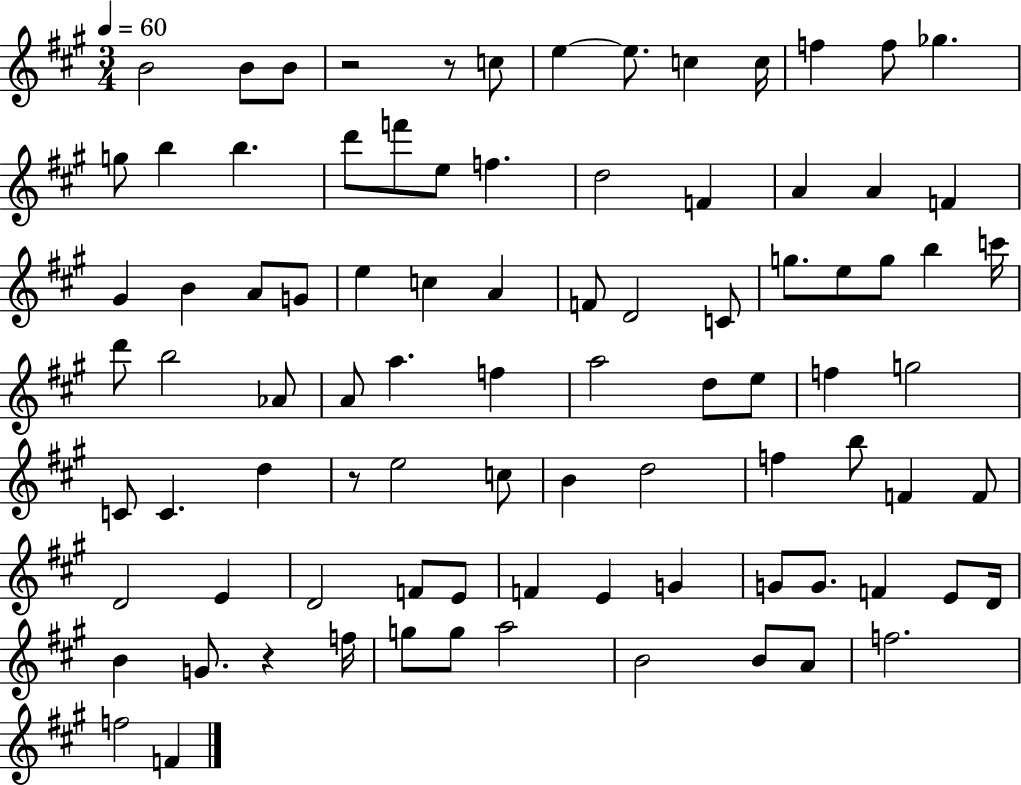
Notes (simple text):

B4/h B4/e B4/e R/h R/e C5/e E5/q E5/e. C5/q C5/s F5/q F5/e Gb5/q. G5/e B5/q B5/q. D6/e F6/e E5/e F5/q. D5/h F4/q A4/q A4/q F4/q G#4/q B4/q A4/e G4/e E5/q C5/q A4/q F4/e D4/h C4/e G5/e. E5/e G5/e B5/q C6/s D6/e B5/h Ab4/e A4/e A5/q. F5/q A5/h D5/e E5/e F5/q G5/h C4/e C4/q. D5/q R/e E5/h C5/e B4/q D5/h F5/q B5/e F4/q F4/e D4/h E4/q D4/h F4/e E4/e F4/q E4/q G4/q G4/e G4/e. F4/q E4/e D4/s B4/q G4/e. R/q F5/s G5/e G5/e A5/h B4/h B4/e A4/e F5/h. F5/h F4/q